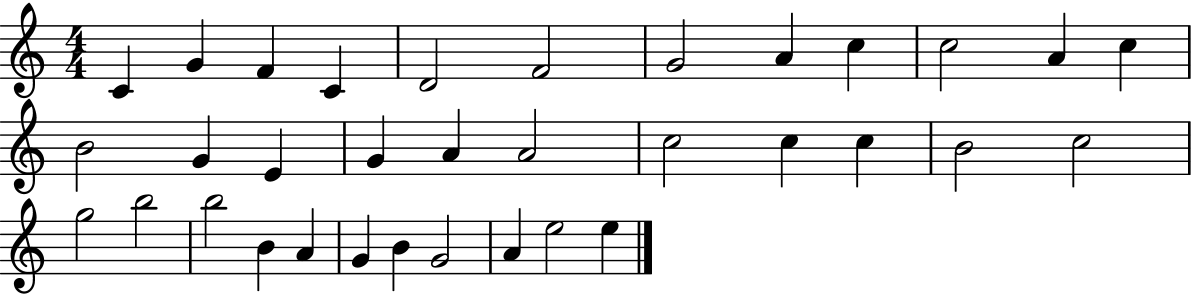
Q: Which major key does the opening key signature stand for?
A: C major